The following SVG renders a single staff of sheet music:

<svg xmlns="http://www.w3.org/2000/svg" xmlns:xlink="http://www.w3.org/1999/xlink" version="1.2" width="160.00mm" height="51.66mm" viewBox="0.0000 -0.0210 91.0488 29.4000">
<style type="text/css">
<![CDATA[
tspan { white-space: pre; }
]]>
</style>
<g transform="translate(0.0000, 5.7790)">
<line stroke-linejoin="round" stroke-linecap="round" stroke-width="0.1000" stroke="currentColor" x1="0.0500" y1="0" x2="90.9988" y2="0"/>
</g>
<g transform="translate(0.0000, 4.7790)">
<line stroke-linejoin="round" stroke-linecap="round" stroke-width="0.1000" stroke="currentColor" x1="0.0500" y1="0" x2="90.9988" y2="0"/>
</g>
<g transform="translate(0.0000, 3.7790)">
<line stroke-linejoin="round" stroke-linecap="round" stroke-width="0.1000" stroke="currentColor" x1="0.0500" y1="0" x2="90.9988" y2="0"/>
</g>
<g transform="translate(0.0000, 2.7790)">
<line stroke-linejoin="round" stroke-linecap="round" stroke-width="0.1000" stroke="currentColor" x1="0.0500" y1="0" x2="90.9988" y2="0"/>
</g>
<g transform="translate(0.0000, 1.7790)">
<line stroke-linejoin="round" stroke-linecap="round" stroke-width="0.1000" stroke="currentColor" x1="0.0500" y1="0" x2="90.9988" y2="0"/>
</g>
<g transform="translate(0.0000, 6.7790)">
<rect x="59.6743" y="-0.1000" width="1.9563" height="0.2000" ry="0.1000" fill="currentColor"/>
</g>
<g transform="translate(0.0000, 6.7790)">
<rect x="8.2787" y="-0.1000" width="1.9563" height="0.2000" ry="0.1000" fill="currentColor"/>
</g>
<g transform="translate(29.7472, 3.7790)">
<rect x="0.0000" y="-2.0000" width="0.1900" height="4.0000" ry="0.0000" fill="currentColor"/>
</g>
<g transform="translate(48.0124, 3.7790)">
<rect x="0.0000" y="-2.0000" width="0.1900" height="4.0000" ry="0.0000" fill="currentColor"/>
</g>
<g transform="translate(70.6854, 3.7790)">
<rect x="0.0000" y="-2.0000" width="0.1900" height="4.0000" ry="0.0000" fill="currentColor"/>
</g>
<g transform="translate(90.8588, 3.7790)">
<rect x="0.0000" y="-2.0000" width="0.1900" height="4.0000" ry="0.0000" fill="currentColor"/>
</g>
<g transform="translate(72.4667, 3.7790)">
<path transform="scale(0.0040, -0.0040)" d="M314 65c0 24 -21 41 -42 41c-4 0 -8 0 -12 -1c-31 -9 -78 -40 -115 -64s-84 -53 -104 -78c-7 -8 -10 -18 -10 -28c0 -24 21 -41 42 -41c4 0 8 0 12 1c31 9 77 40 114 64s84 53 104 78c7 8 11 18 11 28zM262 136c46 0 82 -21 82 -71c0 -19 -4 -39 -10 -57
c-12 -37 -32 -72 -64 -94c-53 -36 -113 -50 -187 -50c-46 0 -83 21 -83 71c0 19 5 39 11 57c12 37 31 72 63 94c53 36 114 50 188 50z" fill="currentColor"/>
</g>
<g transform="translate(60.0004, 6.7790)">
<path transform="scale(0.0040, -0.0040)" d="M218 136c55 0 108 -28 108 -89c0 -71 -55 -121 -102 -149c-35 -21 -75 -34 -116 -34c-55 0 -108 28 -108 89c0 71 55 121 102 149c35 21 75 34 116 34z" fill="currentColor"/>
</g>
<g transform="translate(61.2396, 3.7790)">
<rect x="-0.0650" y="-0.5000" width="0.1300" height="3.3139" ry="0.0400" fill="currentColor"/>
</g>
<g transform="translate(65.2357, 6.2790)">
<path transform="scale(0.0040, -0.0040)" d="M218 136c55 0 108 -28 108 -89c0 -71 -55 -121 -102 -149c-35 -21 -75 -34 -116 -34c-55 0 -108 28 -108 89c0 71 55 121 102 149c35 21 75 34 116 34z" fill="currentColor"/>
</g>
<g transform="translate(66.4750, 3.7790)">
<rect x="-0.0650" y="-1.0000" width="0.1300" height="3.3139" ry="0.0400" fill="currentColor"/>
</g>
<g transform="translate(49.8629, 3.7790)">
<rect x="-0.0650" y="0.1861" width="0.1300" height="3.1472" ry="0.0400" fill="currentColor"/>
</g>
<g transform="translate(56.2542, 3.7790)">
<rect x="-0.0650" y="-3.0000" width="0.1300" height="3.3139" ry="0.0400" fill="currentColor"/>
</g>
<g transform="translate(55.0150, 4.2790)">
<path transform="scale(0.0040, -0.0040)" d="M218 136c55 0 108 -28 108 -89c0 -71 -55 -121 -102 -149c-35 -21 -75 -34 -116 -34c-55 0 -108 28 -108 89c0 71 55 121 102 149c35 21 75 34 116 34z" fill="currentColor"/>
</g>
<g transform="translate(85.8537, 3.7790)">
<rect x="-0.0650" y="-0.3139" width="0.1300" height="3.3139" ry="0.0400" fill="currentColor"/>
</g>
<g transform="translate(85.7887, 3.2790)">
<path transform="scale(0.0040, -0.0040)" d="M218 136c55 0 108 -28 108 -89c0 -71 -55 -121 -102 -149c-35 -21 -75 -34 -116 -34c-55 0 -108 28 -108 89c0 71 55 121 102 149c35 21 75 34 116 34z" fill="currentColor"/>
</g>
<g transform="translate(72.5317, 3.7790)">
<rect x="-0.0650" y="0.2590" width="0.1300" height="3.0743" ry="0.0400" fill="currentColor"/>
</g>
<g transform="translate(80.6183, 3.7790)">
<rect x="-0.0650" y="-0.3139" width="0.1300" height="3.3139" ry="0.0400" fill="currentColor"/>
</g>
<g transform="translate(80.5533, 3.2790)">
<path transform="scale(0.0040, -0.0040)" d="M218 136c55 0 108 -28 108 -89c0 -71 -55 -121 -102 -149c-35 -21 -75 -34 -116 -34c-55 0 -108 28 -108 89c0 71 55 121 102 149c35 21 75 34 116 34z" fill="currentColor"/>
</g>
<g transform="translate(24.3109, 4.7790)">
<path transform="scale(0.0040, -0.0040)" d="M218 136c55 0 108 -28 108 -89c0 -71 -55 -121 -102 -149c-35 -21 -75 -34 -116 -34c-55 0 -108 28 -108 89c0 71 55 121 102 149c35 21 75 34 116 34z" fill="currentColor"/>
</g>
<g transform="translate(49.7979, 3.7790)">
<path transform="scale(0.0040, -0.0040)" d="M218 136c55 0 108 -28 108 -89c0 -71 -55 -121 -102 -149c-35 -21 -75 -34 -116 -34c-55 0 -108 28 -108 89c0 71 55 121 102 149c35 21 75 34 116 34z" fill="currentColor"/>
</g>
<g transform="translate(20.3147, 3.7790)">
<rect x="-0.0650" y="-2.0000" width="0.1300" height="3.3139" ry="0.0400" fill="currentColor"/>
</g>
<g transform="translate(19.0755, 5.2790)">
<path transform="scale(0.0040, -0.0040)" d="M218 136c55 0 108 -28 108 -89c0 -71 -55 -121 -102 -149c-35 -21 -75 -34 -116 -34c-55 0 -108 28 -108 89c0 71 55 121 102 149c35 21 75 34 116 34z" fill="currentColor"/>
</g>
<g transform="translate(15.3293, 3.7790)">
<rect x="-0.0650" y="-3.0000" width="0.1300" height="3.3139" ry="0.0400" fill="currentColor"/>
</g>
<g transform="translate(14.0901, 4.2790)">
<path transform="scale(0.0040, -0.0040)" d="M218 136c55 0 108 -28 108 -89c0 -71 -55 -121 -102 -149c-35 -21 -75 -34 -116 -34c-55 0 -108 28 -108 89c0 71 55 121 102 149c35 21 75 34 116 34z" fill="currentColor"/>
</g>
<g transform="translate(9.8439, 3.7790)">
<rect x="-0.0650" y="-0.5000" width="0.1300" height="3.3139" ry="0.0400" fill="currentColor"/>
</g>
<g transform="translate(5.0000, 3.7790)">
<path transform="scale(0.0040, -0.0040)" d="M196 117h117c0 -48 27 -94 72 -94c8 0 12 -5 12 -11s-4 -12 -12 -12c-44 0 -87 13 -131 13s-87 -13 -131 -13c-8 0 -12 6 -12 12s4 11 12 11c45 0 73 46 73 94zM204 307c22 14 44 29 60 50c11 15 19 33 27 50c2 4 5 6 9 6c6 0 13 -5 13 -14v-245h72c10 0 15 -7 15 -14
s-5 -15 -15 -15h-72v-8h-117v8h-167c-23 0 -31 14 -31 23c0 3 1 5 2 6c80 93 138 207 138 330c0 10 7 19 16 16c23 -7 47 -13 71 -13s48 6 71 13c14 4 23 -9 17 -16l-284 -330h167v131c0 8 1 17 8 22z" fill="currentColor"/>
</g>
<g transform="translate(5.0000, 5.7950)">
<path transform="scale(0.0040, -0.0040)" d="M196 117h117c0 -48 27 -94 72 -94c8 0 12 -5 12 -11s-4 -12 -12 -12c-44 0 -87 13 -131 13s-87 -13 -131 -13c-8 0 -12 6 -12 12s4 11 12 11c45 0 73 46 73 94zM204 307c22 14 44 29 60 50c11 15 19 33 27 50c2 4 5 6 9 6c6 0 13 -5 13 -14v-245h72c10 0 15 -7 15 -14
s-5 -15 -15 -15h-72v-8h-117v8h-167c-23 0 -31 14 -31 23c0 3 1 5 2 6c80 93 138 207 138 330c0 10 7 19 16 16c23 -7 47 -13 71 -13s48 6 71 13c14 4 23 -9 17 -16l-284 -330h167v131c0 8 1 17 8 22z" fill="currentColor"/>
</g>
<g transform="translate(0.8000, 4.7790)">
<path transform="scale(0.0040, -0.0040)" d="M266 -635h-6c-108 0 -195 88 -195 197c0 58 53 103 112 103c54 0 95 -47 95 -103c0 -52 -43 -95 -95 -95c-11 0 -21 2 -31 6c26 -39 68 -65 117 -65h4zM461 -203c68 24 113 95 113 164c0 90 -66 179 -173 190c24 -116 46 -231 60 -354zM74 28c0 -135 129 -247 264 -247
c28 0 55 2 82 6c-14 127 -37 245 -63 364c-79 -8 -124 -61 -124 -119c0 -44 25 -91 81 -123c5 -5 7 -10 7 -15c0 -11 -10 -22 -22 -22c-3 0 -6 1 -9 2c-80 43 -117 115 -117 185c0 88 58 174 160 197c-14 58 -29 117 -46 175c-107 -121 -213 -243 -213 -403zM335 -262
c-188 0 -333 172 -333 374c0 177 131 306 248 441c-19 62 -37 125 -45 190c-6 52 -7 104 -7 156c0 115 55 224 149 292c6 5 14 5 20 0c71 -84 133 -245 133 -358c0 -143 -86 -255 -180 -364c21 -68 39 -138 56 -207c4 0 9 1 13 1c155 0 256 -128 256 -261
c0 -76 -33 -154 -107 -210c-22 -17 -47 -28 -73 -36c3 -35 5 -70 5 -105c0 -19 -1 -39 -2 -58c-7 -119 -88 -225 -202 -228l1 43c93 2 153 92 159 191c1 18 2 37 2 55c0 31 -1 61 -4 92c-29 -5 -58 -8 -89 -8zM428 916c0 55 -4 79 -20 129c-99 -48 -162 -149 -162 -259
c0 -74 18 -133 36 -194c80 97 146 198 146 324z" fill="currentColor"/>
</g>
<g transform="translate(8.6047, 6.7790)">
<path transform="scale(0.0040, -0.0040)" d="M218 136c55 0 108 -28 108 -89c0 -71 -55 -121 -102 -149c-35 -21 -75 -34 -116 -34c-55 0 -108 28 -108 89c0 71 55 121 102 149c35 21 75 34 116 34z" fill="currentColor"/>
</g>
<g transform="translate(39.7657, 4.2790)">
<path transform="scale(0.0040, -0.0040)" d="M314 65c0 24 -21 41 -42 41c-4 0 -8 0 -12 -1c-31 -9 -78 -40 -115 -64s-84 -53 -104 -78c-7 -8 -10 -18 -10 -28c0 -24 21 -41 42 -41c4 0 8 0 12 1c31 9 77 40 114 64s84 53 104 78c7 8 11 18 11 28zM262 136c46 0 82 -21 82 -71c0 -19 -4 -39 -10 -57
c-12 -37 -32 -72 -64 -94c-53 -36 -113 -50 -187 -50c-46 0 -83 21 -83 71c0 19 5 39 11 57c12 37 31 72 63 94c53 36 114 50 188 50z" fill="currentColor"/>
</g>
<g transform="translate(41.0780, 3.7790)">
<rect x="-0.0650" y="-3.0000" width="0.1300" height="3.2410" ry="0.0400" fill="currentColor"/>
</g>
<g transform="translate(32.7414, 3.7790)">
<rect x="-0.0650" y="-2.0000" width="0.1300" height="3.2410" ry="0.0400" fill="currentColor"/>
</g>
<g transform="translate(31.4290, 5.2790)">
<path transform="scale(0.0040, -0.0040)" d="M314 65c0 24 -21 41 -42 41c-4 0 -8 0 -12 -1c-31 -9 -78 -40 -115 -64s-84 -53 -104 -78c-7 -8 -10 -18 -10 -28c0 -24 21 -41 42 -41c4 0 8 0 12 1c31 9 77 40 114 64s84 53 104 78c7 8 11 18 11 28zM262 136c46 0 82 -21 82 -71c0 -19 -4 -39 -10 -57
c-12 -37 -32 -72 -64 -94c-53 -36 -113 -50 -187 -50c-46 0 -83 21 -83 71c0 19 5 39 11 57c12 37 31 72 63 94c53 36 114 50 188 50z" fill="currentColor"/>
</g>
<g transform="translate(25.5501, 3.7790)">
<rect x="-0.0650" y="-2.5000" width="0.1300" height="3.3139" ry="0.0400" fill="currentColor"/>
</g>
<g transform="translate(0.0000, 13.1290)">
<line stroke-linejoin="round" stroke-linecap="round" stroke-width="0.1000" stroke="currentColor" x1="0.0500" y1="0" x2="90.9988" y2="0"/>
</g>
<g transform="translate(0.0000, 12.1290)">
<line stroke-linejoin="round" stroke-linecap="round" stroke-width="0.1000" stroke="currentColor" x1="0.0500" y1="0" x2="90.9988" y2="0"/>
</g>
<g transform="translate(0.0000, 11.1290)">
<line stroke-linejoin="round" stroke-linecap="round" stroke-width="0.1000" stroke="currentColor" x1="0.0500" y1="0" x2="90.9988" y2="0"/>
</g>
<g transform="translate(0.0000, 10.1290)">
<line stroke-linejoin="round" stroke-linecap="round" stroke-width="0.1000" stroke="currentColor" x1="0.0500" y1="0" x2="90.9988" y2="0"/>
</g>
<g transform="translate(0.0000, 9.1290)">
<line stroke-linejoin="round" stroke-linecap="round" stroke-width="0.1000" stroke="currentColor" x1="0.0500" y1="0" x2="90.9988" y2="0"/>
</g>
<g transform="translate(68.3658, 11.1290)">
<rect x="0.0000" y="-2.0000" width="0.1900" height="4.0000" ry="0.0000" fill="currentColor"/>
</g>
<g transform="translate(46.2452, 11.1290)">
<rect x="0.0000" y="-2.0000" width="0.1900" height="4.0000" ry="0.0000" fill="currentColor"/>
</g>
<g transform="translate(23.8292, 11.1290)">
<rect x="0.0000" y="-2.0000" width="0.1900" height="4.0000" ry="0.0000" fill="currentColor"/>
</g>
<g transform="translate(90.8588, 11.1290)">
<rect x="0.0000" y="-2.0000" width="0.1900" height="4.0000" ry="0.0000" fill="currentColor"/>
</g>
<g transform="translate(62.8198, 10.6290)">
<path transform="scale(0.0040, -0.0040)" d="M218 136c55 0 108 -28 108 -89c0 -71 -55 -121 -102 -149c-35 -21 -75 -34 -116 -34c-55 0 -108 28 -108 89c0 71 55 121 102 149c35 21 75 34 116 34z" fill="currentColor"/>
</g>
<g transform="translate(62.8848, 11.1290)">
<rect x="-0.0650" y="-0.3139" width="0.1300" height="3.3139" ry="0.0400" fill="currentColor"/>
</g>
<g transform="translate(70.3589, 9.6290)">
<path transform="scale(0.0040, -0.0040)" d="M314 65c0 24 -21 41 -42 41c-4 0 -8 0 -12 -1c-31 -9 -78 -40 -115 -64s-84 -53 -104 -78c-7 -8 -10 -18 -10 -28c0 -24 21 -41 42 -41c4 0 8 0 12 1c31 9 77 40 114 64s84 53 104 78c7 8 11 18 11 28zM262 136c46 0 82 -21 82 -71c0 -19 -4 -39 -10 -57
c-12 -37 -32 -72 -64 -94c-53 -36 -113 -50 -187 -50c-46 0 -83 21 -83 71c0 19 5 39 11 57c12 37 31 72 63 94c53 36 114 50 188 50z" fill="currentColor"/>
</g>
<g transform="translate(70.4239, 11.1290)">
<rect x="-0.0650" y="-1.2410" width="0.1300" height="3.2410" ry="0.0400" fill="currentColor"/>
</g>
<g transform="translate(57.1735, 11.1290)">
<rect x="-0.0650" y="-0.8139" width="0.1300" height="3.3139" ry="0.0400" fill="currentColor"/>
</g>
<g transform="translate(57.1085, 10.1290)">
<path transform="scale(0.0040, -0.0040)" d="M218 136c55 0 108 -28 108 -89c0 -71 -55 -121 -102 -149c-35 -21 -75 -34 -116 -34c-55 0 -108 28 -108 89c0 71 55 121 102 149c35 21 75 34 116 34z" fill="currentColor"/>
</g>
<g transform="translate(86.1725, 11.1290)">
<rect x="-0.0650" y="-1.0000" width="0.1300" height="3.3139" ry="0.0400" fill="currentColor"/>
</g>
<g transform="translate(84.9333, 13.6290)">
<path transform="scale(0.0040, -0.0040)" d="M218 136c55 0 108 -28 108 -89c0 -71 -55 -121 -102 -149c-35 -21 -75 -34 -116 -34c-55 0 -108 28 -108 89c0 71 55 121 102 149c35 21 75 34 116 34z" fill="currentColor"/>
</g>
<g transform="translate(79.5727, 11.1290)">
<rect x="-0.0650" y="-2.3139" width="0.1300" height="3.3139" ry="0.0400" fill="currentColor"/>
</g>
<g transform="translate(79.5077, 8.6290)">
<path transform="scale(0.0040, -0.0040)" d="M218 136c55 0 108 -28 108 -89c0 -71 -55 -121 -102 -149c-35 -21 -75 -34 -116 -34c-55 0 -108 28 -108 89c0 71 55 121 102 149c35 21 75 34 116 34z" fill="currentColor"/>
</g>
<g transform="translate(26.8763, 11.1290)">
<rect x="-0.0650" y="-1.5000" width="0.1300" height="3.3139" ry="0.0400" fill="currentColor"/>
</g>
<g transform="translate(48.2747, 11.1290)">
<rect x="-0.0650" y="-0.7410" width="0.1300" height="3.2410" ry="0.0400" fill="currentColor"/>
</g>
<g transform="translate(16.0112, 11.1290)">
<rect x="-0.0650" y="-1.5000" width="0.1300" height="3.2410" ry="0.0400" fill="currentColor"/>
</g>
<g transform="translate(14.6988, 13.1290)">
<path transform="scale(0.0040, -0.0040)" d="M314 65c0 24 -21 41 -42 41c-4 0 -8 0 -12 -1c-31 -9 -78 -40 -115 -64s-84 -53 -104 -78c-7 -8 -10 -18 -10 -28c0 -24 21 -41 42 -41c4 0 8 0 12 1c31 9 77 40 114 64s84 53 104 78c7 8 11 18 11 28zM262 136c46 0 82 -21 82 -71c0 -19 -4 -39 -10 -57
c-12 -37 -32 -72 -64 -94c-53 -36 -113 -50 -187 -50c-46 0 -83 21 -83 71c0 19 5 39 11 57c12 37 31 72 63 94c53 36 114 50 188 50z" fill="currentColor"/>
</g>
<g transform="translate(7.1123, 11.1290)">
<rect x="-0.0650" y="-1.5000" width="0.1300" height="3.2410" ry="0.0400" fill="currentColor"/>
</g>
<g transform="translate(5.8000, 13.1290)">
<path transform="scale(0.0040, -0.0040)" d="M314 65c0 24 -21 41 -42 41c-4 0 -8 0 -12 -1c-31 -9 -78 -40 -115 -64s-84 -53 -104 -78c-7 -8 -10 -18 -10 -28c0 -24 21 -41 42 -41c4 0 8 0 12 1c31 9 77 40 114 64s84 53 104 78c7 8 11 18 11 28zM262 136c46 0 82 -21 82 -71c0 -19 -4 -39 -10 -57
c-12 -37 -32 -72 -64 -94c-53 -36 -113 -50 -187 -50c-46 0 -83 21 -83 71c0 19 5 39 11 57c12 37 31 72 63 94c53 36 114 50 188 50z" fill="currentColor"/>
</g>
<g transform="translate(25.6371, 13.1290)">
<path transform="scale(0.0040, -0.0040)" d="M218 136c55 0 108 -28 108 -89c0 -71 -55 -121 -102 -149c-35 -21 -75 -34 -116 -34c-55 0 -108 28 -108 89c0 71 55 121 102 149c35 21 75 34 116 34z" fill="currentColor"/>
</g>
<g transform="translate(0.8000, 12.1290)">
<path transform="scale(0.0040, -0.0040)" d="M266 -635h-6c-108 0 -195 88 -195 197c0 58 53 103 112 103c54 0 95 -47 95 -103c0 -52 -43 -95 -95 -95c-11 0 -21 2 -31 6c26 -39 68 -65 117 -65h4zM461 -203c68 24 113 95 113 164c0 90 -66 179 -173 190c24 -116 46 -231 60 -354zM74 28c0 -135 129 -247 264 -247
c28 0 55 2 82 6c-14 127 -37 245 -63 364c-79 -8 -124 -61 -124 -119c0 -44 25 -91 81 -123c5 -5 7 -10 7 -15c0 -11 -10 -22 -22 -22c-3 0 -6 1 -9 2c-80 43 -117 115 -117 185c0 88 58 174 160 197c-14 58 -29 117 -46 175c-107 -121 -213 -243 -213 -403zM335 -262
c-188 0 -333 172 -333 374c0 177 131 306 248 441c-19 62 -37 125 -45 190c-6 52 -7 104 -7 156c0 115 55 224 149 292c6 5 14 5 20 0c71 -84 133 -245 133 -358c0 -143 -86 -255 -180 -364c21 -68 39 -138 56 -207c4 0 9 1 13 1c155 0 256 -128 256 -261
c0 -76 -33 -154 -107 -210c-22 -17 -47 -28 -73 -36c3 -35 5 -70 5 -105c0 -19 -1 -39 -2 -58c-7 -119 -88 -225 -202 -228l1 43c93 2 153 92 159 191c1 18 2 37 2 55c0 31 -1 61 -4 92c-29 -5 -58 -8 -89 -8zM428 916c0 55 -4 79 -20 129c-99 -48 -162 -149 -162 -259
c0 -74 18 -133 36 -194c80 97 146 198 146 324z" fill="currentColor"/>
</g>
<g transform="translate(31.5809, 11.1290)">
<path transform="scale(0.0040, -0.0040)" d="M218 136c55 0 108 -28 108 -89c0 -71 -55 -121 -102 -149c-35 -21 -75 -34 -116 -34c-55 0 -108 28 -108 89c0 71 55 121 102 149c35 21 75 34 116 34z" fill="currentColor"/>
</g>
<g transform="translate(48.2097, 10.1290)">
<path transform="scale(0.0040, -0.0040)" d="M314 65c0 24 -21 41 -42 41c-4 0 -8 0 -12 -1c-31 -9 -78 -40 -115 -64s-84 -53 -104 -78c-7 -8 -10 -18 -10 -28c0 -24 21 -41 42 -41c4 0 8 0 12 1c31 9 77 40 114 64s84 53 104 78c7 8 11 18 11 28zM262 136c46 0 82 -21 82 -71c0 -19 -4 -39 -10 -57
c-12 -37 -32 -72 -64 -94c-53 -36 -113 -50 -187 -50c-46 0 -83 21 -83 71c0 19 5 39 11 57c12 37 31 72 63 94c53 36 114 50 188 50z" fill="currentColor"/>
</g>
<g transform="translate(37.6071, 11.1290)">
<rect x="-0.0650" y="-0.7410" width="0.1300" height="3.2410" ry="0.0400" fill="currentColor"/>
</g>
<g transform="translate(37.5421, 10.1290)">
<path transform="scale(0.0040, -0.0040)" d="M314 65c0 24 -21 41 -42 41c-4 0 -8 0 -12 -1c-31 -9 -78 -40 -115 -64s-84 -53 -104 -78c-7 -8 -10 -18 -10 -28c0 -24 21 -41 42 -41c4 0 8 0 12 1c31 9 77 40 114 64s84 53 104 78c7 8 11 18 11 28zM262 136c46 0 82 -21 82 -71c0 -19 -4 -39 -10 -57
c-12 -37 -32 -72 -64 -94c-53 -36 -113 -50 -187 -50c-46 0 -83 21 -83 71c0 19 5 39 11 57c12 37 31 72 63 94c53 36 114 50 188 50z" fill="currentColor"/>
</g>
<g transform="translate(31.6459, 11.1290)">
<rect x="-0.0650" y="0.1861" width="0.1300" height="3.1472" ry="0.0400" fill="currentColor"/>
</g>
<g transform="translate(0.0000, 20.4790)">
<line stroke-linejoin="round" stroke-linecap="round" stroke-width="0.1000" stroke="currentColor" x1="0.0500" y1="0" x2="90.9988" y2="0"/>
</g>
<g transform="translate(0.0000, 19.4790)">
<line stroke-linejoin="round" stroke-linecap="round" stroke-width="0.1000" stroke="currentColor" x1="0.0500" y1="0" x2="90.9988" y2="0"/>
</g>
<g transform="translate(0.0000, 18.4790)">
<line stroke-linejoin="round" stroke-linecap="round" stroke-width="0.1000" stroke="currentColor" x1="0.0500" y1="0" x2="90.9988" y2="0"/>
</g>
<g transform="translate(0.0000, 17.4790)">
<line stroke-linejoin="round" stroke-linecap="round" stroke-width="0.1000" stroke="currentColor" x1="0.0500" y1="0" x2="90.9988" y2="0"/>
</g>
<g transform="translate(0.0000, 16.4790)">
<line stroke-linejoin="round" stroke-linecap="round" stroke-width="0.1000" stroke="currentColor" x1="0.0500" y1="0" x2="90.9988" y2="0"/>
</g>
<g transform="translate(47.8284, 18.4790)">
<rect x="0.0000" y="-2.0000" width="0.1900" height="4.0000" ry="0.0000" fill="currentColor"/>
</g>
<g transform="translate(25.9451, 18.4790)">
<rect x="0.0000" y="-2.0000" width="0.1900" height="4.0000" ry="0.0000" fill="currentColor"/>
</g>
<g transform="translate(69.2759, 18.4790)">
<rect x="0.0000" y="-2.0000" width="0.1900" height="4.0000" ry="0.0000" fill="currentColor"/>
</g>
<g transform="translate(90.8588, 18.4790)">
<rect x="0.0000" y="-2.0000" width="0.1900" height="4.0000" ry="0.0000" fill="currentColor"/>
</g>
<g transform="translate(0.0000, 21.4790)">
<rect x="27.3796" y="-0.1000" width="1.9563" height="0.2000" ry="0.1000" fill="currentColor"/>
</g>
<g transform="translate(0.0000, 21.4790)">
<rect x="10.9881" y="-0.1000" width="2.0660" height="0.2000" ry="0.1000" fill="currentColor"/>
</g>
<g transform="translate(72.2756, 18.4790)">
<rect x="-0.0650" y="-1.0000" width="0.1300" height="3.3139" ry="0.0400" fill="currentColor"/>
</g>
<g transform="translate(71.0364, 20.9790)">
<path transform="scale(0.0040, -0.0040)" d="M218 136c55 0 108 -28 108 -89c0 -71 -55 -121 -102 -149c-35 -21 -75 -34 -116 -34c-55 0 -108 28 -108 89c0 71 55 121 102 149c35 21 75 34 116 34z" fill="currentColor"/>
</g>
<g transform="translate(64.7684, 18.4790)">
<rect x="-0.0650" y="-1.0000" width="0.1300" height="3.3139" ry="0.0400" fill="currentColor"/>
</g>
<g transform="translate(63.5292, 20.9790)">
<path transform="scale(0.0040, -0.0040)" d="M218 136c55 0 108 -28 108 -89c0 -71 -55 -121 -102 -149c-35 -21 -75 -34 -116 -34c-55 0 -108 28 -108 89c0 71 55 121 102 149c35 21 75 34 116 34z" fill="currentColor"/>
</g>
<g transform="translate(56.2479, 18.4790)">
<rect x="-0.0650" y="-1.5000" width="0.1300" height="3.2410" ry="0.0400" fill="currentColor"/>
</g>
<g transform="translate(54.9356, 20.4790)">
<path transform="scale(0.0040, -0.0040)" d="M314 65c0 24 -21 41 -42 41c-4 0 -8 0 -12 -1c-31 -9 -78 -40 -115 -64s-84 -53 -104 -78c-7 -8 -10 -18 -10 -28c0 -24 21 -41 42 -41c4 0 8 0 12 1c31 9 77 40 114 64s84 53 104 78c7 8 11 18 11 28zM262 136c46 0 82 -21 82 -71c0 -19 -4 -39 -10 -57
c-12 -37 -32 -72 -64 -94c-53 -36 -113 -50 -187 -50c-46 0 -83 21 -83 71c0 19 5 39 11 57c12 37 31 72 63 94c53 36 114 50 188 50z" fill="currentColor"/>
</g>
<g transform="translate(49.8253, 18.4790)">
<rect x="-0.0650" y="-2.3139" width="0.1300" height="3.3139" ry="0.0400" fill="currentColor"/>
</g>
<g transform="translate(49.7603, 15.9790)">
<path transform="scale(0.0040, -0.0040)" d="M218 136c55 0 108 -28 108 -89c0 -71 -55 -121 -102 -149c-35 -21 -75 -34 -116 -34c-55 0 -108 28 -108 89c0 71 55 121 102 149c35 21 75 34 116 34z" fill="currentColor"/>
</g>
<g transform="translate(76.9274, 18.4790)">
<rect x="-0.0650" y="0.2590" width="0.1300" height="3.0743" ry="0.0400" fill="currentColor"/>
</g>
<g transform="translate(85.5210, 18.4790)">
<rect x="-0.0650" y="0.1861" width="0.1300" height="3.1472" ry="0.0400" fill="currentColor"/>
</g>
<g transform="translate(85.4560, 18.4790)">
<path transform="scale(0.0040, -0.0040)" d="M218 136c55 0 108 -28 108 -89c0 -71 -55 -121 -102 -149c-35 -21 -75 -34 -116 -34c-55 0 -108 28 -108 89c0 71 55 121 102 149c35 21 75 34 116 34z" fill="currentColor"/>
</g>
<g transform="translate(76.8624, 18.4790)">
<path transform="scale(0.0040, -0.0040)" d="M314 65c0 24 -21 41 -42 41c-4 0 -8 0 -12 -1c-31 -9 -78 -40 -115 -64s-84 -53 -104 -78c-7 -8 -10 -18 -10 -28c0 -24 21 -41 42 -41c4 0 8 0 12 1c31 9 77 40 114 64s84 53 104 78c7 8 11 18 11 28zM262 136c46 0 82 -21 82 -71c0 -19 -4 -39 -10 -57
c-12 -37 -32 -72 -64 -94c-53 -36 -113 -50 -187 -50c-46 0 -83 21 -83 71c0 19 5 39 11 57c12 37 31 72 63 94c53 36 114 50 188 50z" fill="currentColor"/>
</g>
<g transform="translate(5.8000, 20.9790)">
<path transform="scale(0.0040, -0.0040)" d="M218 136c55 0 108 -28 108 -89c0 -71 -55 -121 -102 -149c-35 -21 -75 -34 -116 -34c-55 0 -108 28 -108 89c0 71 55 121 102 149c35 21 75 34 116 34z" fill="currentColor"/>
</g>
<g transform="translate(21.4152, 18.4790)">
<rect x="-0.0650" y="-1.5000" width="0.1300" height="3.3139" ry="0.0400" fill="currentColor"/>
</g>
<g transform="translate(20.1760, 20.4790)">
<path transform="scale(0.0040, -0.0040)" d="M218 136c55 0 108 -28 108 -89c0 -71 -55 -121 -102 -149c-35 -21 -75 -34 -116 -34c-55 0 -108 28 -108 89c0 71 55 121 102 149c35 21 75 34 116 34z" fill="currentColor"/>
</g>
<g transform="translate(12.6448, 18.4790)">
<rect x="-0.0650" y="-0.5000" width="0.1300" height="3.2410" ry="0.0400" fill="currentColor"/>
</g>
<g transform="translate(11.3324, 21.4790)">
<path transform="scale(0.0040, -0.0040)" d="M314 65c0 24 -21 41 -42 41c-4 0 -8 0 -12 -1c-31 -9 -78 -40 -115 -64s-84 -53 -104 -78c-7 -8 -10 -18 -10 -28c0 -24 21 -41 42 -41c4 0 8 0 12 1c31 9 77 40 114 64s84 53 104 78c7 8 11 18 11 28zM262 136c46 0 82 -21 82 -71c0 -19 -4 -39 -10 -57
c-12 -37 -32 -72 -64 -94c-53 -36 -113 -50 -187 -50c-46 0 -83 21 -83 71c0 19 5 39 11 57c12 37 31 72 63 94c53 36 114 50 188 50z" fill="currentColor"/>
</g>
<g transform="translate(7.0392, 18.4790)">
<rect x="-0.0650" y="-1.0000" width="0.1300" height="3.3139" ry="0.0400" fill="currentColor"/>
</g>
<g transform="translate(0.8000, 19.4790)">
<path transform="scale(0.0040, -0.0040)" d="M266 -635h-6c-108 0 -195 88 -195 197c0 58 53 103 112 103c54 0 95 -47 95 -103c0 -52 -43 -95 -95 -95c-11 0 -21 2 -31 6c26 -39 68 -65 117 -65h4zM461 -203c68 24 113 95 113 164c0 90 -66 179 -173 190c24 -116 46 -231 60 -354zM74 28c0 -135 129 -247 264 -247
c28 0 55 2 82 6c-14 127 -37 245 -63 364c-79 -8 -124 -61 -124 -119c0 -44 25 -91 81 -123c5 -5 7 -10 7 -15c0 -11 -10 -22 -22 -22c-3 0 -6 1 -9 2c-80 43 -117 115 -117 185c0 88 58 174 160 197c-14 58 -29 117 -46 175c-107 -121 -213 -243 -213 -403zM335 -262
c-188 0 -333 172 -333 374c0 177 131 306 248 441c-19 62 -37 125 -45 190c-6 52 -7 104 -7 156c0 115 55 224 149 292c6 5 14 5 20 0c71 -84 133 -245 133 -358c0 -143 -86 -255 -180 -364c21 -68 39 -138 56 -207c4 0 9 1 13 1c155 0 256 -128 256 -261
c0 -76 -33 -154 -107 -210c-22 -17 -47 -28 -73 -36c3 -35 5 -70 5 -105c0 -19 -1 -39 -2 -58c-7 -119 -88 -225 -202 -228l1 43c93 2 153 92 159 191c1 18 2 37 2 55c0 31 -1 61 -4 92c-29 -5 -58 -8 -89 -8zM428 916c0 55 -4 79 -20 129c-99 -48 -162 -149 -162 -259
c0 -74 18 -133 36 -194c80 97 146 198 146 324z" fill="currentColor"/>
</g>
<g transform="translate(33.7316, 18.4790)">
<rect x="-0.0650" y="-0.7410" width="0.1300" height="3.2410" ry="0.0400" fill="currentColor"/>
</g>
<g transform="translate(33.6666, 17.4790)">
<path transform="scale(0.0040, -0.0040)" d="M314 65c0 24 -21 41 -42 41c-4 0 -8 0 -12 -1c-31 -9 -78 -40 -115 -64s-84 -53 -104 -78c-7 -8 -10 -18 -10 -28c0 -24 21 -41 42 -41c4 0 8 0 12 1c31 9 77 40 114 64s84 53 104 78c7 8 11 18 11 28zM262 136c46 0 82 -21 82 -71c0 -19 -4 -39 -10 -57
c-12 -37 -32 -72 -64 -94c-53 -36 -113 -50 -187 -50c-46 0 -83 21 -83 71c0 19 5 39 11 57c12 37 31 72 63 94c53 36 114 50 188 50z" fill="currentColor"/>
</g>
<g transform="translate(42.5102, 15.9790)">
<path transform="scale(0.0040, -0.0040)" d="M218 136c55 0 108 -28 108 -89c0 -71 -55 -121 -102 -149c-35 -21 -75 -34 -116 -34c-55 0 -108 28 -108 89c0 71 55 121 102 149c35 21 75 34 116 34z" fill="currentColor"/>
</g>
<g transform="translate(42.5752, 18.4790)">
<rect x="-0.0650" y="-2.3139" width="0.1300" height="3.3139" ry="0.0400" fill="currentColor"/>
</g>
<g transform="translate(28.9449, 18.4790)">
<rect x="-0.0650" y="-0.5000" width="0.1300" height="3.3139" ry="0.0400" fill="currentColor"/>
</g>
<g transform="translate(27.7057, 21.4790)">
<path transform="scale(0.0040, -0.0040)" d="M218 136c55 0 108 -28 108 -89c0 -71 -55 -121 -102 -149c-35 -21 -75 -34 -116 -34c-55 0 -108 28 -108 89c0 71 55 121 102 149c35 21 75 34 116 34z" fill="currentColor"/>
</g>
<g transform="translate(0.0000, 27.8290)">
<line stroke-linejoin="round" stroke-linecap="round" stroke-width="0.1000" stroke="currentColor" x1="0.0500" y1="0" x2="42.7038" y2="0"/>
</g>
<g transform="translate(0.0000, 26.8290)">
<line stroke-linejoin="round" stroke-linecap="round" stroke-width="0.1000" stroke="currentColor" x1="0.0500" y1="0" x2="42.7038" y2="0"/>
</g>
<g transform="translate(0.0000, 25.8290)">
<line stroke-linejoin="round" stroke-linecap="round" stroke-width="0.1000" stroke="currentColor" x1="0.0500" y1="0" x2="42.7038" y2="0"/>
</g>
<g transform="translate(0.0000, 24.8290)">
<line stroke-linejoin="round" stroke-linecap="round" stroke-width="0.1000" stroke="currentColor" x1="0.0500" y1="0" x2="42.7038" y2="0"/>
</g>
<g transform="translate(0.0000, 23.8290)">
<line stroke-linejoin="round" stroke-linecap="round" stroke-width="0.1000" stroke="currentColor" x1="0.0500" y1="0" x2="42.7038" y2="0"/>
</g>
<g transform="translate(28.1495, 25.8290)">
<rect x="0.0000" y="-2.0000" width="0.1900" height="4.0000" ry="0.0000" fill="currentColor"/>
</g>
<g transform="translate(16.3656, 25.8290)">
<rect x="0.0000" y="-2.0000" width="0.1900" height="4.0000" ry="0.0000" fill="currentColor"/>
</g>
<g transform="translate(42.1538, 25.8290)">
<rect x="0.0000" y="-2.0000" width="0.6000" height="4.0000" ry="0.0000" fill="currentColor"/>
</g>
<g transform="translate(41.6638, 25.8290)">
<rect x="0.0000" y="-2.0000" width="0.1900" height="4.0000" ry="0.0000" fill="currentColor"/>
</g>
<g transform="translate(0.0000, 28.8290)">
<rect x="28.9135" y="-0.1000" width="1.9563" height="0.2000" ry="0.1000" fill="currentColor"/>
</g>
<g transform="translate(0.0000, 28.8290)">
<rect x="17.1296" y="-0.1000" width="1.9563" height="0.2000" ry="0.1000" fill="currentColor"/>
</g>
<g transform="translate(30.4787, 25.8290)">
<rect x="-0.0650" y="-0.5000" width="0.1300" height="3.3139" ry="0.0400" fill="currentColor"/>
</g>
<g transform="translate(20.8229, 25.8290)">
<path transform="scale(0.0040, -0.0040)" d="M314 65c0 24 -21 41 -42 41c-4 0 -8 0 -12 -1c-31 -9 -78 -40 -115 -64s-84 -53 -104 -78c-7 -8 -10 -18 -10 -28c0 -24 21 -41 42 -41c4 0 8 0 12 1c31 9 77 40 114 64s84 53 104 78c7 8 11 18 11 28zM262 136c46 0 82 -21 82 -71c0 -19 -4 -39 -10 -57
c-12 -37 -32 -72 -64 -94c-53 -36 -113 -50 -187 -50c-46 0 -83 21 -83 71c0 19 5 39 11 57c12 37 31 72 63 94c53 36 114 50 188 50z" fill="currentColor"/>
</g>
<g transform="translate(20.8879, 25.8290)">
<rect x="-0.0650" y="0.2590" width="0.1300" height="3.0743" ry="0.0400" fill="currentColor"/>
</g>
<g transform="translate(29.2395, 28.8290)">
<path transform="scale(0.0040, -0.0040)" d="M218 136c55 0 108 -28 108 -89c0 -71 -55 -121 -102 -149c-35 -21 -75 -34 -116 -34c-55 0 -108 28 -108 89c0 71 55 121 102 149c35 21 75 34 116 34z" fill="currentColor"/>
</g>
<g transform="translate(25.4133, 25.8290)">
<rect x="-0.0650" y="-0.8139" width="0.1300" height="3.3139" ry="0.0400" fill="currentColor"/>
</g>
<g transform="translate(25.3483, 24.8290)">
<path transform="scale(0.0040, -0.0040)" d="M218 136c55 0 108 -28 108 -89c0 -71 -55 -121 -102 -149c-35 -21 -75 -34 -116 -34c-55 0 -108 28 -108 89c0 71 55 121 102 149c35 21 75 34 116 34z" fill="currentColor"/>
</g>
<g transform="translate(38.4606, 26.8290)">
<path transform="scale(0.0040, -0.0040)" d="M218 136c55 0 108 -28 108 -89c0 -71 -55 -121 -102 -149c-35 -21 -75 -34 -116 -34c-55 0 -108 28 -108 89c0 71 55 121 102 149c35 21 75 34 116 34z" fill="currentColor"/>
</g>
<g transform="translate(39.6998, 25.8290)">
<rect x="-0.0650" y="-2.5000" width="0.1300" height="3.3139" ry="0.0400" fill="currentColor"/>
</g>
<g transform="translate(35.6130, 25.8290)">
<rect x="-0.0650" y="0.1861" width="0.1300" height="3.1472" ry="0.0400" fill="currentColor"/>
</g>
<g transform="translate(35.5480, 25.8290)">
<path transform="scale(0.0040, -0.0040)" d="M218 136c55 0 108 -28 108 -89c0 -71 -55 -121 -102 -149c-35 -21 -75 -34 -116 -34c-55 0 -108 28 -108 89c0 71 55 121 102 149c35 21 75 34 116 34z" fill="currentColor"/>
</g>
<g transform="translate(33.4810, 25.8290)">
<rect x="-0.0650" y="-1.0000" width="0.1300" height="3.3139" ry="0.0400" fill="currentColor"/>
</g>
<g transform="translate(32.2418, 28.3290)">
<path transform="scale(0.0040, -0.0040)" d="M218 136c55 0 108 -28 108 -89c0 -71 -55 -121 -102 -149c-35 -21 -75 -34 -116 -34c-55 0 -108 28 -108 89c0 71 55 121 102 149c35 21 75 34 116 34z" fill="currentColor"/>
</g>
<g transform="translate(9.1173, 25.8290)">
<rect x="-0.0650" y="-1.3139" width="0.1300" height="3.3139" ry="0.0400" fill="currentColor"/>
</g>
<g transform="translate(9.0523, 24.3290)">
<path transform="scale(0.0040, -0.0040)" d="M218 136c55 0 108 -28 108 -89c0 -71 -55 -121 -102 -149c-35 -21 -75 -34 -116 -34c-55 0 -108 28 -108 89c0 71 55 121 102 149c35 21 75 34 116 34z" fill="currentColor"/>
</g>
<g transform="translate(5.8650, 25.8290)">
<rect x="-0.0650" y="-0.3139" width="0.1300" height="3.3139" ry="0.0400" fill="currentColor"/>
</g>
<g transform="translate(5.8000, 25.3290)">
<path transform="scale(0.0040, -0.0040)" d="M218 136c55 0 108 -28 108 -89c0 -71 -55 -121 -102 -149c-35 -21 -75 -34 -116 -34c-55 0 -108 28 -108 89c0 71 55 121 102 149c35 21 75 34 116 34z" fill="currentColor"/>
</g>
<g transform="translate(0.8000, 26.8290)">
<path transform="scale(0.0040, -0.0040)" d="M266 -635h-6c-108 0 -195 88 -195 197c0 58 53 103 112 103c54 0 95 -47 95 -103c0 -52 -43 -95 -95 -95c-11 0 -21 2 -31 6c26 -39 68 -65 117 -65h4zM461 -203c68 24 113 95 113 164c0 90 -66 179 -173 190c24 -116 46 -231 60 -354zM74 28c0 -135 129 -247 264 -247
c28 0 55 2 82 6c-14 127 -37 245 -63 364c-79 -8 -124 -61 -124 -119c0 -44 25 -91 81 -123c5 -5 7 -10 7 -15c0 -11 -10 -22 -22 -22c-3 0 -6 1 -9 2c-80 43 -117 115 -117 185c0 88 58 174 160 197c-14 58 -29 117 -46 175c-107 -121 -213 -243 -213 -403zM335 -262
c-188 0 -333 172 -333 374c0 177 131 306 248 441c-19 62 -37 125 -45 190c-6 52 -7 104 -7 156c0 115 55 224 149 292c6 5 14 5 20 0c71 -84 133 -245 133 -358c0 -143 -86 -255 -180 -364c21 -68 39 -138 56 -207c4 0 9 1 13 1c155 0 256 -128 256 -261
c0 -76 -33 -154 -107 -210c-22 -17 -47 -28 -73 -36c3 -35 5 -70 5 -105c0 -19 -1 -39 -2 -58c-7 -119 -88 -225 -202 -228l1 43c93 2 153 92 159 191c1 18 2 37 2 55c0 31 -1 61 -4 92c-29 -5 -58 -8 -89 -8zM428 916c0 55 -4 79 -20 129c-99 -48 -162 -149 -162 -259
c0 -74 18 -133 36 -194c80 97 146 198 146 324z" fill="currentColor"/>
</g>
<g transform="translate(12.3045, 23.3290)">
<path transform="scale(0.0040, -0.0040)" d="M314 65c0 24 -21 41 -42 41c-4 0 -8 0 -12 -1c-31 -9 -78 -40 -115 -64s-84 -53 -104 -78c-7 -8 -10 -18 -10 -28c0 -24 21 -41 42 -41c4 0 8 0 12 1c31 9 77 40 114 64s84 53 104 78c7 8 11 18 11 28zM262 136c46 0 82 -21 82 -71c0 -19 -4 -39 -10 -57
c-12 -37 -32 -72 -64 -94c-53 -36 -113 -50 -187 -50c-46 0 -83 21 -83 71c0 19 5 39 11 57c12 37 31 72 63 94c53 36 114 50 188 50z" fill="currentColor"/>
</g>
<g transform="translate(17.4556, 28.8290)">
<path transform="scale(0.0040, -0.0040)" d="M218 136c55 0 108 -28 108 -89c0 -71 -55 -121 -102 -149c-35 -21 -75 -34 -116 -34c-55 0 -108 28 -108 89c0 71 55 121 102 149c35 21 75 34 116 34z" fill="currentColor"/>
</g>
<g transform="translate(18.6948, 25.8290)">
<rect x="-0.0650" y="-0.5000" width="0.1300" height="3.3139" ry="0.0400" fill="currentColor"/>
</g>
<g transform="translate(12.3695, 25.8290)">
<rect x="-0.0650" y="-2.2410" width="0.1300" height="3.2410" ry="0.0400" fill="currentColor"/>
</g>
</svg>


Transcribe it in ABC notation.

X:1
T:
M:4/4
L:1/8
K:C
C2 A2 F2 G2 | F4 A4 | B2 A2 C2 D2 | B4 c2 c2 |
E4 E4 | E2 B2 d4 | d4 d2 c2 | e4 g2 D2 |
D2 C4 E2 | C2 d4 g2 | g2 E4 D2 | D2 B4 B2 |
c2 e2 g4 | C2 B4 d2 | C2 D2 B2 G2 |]